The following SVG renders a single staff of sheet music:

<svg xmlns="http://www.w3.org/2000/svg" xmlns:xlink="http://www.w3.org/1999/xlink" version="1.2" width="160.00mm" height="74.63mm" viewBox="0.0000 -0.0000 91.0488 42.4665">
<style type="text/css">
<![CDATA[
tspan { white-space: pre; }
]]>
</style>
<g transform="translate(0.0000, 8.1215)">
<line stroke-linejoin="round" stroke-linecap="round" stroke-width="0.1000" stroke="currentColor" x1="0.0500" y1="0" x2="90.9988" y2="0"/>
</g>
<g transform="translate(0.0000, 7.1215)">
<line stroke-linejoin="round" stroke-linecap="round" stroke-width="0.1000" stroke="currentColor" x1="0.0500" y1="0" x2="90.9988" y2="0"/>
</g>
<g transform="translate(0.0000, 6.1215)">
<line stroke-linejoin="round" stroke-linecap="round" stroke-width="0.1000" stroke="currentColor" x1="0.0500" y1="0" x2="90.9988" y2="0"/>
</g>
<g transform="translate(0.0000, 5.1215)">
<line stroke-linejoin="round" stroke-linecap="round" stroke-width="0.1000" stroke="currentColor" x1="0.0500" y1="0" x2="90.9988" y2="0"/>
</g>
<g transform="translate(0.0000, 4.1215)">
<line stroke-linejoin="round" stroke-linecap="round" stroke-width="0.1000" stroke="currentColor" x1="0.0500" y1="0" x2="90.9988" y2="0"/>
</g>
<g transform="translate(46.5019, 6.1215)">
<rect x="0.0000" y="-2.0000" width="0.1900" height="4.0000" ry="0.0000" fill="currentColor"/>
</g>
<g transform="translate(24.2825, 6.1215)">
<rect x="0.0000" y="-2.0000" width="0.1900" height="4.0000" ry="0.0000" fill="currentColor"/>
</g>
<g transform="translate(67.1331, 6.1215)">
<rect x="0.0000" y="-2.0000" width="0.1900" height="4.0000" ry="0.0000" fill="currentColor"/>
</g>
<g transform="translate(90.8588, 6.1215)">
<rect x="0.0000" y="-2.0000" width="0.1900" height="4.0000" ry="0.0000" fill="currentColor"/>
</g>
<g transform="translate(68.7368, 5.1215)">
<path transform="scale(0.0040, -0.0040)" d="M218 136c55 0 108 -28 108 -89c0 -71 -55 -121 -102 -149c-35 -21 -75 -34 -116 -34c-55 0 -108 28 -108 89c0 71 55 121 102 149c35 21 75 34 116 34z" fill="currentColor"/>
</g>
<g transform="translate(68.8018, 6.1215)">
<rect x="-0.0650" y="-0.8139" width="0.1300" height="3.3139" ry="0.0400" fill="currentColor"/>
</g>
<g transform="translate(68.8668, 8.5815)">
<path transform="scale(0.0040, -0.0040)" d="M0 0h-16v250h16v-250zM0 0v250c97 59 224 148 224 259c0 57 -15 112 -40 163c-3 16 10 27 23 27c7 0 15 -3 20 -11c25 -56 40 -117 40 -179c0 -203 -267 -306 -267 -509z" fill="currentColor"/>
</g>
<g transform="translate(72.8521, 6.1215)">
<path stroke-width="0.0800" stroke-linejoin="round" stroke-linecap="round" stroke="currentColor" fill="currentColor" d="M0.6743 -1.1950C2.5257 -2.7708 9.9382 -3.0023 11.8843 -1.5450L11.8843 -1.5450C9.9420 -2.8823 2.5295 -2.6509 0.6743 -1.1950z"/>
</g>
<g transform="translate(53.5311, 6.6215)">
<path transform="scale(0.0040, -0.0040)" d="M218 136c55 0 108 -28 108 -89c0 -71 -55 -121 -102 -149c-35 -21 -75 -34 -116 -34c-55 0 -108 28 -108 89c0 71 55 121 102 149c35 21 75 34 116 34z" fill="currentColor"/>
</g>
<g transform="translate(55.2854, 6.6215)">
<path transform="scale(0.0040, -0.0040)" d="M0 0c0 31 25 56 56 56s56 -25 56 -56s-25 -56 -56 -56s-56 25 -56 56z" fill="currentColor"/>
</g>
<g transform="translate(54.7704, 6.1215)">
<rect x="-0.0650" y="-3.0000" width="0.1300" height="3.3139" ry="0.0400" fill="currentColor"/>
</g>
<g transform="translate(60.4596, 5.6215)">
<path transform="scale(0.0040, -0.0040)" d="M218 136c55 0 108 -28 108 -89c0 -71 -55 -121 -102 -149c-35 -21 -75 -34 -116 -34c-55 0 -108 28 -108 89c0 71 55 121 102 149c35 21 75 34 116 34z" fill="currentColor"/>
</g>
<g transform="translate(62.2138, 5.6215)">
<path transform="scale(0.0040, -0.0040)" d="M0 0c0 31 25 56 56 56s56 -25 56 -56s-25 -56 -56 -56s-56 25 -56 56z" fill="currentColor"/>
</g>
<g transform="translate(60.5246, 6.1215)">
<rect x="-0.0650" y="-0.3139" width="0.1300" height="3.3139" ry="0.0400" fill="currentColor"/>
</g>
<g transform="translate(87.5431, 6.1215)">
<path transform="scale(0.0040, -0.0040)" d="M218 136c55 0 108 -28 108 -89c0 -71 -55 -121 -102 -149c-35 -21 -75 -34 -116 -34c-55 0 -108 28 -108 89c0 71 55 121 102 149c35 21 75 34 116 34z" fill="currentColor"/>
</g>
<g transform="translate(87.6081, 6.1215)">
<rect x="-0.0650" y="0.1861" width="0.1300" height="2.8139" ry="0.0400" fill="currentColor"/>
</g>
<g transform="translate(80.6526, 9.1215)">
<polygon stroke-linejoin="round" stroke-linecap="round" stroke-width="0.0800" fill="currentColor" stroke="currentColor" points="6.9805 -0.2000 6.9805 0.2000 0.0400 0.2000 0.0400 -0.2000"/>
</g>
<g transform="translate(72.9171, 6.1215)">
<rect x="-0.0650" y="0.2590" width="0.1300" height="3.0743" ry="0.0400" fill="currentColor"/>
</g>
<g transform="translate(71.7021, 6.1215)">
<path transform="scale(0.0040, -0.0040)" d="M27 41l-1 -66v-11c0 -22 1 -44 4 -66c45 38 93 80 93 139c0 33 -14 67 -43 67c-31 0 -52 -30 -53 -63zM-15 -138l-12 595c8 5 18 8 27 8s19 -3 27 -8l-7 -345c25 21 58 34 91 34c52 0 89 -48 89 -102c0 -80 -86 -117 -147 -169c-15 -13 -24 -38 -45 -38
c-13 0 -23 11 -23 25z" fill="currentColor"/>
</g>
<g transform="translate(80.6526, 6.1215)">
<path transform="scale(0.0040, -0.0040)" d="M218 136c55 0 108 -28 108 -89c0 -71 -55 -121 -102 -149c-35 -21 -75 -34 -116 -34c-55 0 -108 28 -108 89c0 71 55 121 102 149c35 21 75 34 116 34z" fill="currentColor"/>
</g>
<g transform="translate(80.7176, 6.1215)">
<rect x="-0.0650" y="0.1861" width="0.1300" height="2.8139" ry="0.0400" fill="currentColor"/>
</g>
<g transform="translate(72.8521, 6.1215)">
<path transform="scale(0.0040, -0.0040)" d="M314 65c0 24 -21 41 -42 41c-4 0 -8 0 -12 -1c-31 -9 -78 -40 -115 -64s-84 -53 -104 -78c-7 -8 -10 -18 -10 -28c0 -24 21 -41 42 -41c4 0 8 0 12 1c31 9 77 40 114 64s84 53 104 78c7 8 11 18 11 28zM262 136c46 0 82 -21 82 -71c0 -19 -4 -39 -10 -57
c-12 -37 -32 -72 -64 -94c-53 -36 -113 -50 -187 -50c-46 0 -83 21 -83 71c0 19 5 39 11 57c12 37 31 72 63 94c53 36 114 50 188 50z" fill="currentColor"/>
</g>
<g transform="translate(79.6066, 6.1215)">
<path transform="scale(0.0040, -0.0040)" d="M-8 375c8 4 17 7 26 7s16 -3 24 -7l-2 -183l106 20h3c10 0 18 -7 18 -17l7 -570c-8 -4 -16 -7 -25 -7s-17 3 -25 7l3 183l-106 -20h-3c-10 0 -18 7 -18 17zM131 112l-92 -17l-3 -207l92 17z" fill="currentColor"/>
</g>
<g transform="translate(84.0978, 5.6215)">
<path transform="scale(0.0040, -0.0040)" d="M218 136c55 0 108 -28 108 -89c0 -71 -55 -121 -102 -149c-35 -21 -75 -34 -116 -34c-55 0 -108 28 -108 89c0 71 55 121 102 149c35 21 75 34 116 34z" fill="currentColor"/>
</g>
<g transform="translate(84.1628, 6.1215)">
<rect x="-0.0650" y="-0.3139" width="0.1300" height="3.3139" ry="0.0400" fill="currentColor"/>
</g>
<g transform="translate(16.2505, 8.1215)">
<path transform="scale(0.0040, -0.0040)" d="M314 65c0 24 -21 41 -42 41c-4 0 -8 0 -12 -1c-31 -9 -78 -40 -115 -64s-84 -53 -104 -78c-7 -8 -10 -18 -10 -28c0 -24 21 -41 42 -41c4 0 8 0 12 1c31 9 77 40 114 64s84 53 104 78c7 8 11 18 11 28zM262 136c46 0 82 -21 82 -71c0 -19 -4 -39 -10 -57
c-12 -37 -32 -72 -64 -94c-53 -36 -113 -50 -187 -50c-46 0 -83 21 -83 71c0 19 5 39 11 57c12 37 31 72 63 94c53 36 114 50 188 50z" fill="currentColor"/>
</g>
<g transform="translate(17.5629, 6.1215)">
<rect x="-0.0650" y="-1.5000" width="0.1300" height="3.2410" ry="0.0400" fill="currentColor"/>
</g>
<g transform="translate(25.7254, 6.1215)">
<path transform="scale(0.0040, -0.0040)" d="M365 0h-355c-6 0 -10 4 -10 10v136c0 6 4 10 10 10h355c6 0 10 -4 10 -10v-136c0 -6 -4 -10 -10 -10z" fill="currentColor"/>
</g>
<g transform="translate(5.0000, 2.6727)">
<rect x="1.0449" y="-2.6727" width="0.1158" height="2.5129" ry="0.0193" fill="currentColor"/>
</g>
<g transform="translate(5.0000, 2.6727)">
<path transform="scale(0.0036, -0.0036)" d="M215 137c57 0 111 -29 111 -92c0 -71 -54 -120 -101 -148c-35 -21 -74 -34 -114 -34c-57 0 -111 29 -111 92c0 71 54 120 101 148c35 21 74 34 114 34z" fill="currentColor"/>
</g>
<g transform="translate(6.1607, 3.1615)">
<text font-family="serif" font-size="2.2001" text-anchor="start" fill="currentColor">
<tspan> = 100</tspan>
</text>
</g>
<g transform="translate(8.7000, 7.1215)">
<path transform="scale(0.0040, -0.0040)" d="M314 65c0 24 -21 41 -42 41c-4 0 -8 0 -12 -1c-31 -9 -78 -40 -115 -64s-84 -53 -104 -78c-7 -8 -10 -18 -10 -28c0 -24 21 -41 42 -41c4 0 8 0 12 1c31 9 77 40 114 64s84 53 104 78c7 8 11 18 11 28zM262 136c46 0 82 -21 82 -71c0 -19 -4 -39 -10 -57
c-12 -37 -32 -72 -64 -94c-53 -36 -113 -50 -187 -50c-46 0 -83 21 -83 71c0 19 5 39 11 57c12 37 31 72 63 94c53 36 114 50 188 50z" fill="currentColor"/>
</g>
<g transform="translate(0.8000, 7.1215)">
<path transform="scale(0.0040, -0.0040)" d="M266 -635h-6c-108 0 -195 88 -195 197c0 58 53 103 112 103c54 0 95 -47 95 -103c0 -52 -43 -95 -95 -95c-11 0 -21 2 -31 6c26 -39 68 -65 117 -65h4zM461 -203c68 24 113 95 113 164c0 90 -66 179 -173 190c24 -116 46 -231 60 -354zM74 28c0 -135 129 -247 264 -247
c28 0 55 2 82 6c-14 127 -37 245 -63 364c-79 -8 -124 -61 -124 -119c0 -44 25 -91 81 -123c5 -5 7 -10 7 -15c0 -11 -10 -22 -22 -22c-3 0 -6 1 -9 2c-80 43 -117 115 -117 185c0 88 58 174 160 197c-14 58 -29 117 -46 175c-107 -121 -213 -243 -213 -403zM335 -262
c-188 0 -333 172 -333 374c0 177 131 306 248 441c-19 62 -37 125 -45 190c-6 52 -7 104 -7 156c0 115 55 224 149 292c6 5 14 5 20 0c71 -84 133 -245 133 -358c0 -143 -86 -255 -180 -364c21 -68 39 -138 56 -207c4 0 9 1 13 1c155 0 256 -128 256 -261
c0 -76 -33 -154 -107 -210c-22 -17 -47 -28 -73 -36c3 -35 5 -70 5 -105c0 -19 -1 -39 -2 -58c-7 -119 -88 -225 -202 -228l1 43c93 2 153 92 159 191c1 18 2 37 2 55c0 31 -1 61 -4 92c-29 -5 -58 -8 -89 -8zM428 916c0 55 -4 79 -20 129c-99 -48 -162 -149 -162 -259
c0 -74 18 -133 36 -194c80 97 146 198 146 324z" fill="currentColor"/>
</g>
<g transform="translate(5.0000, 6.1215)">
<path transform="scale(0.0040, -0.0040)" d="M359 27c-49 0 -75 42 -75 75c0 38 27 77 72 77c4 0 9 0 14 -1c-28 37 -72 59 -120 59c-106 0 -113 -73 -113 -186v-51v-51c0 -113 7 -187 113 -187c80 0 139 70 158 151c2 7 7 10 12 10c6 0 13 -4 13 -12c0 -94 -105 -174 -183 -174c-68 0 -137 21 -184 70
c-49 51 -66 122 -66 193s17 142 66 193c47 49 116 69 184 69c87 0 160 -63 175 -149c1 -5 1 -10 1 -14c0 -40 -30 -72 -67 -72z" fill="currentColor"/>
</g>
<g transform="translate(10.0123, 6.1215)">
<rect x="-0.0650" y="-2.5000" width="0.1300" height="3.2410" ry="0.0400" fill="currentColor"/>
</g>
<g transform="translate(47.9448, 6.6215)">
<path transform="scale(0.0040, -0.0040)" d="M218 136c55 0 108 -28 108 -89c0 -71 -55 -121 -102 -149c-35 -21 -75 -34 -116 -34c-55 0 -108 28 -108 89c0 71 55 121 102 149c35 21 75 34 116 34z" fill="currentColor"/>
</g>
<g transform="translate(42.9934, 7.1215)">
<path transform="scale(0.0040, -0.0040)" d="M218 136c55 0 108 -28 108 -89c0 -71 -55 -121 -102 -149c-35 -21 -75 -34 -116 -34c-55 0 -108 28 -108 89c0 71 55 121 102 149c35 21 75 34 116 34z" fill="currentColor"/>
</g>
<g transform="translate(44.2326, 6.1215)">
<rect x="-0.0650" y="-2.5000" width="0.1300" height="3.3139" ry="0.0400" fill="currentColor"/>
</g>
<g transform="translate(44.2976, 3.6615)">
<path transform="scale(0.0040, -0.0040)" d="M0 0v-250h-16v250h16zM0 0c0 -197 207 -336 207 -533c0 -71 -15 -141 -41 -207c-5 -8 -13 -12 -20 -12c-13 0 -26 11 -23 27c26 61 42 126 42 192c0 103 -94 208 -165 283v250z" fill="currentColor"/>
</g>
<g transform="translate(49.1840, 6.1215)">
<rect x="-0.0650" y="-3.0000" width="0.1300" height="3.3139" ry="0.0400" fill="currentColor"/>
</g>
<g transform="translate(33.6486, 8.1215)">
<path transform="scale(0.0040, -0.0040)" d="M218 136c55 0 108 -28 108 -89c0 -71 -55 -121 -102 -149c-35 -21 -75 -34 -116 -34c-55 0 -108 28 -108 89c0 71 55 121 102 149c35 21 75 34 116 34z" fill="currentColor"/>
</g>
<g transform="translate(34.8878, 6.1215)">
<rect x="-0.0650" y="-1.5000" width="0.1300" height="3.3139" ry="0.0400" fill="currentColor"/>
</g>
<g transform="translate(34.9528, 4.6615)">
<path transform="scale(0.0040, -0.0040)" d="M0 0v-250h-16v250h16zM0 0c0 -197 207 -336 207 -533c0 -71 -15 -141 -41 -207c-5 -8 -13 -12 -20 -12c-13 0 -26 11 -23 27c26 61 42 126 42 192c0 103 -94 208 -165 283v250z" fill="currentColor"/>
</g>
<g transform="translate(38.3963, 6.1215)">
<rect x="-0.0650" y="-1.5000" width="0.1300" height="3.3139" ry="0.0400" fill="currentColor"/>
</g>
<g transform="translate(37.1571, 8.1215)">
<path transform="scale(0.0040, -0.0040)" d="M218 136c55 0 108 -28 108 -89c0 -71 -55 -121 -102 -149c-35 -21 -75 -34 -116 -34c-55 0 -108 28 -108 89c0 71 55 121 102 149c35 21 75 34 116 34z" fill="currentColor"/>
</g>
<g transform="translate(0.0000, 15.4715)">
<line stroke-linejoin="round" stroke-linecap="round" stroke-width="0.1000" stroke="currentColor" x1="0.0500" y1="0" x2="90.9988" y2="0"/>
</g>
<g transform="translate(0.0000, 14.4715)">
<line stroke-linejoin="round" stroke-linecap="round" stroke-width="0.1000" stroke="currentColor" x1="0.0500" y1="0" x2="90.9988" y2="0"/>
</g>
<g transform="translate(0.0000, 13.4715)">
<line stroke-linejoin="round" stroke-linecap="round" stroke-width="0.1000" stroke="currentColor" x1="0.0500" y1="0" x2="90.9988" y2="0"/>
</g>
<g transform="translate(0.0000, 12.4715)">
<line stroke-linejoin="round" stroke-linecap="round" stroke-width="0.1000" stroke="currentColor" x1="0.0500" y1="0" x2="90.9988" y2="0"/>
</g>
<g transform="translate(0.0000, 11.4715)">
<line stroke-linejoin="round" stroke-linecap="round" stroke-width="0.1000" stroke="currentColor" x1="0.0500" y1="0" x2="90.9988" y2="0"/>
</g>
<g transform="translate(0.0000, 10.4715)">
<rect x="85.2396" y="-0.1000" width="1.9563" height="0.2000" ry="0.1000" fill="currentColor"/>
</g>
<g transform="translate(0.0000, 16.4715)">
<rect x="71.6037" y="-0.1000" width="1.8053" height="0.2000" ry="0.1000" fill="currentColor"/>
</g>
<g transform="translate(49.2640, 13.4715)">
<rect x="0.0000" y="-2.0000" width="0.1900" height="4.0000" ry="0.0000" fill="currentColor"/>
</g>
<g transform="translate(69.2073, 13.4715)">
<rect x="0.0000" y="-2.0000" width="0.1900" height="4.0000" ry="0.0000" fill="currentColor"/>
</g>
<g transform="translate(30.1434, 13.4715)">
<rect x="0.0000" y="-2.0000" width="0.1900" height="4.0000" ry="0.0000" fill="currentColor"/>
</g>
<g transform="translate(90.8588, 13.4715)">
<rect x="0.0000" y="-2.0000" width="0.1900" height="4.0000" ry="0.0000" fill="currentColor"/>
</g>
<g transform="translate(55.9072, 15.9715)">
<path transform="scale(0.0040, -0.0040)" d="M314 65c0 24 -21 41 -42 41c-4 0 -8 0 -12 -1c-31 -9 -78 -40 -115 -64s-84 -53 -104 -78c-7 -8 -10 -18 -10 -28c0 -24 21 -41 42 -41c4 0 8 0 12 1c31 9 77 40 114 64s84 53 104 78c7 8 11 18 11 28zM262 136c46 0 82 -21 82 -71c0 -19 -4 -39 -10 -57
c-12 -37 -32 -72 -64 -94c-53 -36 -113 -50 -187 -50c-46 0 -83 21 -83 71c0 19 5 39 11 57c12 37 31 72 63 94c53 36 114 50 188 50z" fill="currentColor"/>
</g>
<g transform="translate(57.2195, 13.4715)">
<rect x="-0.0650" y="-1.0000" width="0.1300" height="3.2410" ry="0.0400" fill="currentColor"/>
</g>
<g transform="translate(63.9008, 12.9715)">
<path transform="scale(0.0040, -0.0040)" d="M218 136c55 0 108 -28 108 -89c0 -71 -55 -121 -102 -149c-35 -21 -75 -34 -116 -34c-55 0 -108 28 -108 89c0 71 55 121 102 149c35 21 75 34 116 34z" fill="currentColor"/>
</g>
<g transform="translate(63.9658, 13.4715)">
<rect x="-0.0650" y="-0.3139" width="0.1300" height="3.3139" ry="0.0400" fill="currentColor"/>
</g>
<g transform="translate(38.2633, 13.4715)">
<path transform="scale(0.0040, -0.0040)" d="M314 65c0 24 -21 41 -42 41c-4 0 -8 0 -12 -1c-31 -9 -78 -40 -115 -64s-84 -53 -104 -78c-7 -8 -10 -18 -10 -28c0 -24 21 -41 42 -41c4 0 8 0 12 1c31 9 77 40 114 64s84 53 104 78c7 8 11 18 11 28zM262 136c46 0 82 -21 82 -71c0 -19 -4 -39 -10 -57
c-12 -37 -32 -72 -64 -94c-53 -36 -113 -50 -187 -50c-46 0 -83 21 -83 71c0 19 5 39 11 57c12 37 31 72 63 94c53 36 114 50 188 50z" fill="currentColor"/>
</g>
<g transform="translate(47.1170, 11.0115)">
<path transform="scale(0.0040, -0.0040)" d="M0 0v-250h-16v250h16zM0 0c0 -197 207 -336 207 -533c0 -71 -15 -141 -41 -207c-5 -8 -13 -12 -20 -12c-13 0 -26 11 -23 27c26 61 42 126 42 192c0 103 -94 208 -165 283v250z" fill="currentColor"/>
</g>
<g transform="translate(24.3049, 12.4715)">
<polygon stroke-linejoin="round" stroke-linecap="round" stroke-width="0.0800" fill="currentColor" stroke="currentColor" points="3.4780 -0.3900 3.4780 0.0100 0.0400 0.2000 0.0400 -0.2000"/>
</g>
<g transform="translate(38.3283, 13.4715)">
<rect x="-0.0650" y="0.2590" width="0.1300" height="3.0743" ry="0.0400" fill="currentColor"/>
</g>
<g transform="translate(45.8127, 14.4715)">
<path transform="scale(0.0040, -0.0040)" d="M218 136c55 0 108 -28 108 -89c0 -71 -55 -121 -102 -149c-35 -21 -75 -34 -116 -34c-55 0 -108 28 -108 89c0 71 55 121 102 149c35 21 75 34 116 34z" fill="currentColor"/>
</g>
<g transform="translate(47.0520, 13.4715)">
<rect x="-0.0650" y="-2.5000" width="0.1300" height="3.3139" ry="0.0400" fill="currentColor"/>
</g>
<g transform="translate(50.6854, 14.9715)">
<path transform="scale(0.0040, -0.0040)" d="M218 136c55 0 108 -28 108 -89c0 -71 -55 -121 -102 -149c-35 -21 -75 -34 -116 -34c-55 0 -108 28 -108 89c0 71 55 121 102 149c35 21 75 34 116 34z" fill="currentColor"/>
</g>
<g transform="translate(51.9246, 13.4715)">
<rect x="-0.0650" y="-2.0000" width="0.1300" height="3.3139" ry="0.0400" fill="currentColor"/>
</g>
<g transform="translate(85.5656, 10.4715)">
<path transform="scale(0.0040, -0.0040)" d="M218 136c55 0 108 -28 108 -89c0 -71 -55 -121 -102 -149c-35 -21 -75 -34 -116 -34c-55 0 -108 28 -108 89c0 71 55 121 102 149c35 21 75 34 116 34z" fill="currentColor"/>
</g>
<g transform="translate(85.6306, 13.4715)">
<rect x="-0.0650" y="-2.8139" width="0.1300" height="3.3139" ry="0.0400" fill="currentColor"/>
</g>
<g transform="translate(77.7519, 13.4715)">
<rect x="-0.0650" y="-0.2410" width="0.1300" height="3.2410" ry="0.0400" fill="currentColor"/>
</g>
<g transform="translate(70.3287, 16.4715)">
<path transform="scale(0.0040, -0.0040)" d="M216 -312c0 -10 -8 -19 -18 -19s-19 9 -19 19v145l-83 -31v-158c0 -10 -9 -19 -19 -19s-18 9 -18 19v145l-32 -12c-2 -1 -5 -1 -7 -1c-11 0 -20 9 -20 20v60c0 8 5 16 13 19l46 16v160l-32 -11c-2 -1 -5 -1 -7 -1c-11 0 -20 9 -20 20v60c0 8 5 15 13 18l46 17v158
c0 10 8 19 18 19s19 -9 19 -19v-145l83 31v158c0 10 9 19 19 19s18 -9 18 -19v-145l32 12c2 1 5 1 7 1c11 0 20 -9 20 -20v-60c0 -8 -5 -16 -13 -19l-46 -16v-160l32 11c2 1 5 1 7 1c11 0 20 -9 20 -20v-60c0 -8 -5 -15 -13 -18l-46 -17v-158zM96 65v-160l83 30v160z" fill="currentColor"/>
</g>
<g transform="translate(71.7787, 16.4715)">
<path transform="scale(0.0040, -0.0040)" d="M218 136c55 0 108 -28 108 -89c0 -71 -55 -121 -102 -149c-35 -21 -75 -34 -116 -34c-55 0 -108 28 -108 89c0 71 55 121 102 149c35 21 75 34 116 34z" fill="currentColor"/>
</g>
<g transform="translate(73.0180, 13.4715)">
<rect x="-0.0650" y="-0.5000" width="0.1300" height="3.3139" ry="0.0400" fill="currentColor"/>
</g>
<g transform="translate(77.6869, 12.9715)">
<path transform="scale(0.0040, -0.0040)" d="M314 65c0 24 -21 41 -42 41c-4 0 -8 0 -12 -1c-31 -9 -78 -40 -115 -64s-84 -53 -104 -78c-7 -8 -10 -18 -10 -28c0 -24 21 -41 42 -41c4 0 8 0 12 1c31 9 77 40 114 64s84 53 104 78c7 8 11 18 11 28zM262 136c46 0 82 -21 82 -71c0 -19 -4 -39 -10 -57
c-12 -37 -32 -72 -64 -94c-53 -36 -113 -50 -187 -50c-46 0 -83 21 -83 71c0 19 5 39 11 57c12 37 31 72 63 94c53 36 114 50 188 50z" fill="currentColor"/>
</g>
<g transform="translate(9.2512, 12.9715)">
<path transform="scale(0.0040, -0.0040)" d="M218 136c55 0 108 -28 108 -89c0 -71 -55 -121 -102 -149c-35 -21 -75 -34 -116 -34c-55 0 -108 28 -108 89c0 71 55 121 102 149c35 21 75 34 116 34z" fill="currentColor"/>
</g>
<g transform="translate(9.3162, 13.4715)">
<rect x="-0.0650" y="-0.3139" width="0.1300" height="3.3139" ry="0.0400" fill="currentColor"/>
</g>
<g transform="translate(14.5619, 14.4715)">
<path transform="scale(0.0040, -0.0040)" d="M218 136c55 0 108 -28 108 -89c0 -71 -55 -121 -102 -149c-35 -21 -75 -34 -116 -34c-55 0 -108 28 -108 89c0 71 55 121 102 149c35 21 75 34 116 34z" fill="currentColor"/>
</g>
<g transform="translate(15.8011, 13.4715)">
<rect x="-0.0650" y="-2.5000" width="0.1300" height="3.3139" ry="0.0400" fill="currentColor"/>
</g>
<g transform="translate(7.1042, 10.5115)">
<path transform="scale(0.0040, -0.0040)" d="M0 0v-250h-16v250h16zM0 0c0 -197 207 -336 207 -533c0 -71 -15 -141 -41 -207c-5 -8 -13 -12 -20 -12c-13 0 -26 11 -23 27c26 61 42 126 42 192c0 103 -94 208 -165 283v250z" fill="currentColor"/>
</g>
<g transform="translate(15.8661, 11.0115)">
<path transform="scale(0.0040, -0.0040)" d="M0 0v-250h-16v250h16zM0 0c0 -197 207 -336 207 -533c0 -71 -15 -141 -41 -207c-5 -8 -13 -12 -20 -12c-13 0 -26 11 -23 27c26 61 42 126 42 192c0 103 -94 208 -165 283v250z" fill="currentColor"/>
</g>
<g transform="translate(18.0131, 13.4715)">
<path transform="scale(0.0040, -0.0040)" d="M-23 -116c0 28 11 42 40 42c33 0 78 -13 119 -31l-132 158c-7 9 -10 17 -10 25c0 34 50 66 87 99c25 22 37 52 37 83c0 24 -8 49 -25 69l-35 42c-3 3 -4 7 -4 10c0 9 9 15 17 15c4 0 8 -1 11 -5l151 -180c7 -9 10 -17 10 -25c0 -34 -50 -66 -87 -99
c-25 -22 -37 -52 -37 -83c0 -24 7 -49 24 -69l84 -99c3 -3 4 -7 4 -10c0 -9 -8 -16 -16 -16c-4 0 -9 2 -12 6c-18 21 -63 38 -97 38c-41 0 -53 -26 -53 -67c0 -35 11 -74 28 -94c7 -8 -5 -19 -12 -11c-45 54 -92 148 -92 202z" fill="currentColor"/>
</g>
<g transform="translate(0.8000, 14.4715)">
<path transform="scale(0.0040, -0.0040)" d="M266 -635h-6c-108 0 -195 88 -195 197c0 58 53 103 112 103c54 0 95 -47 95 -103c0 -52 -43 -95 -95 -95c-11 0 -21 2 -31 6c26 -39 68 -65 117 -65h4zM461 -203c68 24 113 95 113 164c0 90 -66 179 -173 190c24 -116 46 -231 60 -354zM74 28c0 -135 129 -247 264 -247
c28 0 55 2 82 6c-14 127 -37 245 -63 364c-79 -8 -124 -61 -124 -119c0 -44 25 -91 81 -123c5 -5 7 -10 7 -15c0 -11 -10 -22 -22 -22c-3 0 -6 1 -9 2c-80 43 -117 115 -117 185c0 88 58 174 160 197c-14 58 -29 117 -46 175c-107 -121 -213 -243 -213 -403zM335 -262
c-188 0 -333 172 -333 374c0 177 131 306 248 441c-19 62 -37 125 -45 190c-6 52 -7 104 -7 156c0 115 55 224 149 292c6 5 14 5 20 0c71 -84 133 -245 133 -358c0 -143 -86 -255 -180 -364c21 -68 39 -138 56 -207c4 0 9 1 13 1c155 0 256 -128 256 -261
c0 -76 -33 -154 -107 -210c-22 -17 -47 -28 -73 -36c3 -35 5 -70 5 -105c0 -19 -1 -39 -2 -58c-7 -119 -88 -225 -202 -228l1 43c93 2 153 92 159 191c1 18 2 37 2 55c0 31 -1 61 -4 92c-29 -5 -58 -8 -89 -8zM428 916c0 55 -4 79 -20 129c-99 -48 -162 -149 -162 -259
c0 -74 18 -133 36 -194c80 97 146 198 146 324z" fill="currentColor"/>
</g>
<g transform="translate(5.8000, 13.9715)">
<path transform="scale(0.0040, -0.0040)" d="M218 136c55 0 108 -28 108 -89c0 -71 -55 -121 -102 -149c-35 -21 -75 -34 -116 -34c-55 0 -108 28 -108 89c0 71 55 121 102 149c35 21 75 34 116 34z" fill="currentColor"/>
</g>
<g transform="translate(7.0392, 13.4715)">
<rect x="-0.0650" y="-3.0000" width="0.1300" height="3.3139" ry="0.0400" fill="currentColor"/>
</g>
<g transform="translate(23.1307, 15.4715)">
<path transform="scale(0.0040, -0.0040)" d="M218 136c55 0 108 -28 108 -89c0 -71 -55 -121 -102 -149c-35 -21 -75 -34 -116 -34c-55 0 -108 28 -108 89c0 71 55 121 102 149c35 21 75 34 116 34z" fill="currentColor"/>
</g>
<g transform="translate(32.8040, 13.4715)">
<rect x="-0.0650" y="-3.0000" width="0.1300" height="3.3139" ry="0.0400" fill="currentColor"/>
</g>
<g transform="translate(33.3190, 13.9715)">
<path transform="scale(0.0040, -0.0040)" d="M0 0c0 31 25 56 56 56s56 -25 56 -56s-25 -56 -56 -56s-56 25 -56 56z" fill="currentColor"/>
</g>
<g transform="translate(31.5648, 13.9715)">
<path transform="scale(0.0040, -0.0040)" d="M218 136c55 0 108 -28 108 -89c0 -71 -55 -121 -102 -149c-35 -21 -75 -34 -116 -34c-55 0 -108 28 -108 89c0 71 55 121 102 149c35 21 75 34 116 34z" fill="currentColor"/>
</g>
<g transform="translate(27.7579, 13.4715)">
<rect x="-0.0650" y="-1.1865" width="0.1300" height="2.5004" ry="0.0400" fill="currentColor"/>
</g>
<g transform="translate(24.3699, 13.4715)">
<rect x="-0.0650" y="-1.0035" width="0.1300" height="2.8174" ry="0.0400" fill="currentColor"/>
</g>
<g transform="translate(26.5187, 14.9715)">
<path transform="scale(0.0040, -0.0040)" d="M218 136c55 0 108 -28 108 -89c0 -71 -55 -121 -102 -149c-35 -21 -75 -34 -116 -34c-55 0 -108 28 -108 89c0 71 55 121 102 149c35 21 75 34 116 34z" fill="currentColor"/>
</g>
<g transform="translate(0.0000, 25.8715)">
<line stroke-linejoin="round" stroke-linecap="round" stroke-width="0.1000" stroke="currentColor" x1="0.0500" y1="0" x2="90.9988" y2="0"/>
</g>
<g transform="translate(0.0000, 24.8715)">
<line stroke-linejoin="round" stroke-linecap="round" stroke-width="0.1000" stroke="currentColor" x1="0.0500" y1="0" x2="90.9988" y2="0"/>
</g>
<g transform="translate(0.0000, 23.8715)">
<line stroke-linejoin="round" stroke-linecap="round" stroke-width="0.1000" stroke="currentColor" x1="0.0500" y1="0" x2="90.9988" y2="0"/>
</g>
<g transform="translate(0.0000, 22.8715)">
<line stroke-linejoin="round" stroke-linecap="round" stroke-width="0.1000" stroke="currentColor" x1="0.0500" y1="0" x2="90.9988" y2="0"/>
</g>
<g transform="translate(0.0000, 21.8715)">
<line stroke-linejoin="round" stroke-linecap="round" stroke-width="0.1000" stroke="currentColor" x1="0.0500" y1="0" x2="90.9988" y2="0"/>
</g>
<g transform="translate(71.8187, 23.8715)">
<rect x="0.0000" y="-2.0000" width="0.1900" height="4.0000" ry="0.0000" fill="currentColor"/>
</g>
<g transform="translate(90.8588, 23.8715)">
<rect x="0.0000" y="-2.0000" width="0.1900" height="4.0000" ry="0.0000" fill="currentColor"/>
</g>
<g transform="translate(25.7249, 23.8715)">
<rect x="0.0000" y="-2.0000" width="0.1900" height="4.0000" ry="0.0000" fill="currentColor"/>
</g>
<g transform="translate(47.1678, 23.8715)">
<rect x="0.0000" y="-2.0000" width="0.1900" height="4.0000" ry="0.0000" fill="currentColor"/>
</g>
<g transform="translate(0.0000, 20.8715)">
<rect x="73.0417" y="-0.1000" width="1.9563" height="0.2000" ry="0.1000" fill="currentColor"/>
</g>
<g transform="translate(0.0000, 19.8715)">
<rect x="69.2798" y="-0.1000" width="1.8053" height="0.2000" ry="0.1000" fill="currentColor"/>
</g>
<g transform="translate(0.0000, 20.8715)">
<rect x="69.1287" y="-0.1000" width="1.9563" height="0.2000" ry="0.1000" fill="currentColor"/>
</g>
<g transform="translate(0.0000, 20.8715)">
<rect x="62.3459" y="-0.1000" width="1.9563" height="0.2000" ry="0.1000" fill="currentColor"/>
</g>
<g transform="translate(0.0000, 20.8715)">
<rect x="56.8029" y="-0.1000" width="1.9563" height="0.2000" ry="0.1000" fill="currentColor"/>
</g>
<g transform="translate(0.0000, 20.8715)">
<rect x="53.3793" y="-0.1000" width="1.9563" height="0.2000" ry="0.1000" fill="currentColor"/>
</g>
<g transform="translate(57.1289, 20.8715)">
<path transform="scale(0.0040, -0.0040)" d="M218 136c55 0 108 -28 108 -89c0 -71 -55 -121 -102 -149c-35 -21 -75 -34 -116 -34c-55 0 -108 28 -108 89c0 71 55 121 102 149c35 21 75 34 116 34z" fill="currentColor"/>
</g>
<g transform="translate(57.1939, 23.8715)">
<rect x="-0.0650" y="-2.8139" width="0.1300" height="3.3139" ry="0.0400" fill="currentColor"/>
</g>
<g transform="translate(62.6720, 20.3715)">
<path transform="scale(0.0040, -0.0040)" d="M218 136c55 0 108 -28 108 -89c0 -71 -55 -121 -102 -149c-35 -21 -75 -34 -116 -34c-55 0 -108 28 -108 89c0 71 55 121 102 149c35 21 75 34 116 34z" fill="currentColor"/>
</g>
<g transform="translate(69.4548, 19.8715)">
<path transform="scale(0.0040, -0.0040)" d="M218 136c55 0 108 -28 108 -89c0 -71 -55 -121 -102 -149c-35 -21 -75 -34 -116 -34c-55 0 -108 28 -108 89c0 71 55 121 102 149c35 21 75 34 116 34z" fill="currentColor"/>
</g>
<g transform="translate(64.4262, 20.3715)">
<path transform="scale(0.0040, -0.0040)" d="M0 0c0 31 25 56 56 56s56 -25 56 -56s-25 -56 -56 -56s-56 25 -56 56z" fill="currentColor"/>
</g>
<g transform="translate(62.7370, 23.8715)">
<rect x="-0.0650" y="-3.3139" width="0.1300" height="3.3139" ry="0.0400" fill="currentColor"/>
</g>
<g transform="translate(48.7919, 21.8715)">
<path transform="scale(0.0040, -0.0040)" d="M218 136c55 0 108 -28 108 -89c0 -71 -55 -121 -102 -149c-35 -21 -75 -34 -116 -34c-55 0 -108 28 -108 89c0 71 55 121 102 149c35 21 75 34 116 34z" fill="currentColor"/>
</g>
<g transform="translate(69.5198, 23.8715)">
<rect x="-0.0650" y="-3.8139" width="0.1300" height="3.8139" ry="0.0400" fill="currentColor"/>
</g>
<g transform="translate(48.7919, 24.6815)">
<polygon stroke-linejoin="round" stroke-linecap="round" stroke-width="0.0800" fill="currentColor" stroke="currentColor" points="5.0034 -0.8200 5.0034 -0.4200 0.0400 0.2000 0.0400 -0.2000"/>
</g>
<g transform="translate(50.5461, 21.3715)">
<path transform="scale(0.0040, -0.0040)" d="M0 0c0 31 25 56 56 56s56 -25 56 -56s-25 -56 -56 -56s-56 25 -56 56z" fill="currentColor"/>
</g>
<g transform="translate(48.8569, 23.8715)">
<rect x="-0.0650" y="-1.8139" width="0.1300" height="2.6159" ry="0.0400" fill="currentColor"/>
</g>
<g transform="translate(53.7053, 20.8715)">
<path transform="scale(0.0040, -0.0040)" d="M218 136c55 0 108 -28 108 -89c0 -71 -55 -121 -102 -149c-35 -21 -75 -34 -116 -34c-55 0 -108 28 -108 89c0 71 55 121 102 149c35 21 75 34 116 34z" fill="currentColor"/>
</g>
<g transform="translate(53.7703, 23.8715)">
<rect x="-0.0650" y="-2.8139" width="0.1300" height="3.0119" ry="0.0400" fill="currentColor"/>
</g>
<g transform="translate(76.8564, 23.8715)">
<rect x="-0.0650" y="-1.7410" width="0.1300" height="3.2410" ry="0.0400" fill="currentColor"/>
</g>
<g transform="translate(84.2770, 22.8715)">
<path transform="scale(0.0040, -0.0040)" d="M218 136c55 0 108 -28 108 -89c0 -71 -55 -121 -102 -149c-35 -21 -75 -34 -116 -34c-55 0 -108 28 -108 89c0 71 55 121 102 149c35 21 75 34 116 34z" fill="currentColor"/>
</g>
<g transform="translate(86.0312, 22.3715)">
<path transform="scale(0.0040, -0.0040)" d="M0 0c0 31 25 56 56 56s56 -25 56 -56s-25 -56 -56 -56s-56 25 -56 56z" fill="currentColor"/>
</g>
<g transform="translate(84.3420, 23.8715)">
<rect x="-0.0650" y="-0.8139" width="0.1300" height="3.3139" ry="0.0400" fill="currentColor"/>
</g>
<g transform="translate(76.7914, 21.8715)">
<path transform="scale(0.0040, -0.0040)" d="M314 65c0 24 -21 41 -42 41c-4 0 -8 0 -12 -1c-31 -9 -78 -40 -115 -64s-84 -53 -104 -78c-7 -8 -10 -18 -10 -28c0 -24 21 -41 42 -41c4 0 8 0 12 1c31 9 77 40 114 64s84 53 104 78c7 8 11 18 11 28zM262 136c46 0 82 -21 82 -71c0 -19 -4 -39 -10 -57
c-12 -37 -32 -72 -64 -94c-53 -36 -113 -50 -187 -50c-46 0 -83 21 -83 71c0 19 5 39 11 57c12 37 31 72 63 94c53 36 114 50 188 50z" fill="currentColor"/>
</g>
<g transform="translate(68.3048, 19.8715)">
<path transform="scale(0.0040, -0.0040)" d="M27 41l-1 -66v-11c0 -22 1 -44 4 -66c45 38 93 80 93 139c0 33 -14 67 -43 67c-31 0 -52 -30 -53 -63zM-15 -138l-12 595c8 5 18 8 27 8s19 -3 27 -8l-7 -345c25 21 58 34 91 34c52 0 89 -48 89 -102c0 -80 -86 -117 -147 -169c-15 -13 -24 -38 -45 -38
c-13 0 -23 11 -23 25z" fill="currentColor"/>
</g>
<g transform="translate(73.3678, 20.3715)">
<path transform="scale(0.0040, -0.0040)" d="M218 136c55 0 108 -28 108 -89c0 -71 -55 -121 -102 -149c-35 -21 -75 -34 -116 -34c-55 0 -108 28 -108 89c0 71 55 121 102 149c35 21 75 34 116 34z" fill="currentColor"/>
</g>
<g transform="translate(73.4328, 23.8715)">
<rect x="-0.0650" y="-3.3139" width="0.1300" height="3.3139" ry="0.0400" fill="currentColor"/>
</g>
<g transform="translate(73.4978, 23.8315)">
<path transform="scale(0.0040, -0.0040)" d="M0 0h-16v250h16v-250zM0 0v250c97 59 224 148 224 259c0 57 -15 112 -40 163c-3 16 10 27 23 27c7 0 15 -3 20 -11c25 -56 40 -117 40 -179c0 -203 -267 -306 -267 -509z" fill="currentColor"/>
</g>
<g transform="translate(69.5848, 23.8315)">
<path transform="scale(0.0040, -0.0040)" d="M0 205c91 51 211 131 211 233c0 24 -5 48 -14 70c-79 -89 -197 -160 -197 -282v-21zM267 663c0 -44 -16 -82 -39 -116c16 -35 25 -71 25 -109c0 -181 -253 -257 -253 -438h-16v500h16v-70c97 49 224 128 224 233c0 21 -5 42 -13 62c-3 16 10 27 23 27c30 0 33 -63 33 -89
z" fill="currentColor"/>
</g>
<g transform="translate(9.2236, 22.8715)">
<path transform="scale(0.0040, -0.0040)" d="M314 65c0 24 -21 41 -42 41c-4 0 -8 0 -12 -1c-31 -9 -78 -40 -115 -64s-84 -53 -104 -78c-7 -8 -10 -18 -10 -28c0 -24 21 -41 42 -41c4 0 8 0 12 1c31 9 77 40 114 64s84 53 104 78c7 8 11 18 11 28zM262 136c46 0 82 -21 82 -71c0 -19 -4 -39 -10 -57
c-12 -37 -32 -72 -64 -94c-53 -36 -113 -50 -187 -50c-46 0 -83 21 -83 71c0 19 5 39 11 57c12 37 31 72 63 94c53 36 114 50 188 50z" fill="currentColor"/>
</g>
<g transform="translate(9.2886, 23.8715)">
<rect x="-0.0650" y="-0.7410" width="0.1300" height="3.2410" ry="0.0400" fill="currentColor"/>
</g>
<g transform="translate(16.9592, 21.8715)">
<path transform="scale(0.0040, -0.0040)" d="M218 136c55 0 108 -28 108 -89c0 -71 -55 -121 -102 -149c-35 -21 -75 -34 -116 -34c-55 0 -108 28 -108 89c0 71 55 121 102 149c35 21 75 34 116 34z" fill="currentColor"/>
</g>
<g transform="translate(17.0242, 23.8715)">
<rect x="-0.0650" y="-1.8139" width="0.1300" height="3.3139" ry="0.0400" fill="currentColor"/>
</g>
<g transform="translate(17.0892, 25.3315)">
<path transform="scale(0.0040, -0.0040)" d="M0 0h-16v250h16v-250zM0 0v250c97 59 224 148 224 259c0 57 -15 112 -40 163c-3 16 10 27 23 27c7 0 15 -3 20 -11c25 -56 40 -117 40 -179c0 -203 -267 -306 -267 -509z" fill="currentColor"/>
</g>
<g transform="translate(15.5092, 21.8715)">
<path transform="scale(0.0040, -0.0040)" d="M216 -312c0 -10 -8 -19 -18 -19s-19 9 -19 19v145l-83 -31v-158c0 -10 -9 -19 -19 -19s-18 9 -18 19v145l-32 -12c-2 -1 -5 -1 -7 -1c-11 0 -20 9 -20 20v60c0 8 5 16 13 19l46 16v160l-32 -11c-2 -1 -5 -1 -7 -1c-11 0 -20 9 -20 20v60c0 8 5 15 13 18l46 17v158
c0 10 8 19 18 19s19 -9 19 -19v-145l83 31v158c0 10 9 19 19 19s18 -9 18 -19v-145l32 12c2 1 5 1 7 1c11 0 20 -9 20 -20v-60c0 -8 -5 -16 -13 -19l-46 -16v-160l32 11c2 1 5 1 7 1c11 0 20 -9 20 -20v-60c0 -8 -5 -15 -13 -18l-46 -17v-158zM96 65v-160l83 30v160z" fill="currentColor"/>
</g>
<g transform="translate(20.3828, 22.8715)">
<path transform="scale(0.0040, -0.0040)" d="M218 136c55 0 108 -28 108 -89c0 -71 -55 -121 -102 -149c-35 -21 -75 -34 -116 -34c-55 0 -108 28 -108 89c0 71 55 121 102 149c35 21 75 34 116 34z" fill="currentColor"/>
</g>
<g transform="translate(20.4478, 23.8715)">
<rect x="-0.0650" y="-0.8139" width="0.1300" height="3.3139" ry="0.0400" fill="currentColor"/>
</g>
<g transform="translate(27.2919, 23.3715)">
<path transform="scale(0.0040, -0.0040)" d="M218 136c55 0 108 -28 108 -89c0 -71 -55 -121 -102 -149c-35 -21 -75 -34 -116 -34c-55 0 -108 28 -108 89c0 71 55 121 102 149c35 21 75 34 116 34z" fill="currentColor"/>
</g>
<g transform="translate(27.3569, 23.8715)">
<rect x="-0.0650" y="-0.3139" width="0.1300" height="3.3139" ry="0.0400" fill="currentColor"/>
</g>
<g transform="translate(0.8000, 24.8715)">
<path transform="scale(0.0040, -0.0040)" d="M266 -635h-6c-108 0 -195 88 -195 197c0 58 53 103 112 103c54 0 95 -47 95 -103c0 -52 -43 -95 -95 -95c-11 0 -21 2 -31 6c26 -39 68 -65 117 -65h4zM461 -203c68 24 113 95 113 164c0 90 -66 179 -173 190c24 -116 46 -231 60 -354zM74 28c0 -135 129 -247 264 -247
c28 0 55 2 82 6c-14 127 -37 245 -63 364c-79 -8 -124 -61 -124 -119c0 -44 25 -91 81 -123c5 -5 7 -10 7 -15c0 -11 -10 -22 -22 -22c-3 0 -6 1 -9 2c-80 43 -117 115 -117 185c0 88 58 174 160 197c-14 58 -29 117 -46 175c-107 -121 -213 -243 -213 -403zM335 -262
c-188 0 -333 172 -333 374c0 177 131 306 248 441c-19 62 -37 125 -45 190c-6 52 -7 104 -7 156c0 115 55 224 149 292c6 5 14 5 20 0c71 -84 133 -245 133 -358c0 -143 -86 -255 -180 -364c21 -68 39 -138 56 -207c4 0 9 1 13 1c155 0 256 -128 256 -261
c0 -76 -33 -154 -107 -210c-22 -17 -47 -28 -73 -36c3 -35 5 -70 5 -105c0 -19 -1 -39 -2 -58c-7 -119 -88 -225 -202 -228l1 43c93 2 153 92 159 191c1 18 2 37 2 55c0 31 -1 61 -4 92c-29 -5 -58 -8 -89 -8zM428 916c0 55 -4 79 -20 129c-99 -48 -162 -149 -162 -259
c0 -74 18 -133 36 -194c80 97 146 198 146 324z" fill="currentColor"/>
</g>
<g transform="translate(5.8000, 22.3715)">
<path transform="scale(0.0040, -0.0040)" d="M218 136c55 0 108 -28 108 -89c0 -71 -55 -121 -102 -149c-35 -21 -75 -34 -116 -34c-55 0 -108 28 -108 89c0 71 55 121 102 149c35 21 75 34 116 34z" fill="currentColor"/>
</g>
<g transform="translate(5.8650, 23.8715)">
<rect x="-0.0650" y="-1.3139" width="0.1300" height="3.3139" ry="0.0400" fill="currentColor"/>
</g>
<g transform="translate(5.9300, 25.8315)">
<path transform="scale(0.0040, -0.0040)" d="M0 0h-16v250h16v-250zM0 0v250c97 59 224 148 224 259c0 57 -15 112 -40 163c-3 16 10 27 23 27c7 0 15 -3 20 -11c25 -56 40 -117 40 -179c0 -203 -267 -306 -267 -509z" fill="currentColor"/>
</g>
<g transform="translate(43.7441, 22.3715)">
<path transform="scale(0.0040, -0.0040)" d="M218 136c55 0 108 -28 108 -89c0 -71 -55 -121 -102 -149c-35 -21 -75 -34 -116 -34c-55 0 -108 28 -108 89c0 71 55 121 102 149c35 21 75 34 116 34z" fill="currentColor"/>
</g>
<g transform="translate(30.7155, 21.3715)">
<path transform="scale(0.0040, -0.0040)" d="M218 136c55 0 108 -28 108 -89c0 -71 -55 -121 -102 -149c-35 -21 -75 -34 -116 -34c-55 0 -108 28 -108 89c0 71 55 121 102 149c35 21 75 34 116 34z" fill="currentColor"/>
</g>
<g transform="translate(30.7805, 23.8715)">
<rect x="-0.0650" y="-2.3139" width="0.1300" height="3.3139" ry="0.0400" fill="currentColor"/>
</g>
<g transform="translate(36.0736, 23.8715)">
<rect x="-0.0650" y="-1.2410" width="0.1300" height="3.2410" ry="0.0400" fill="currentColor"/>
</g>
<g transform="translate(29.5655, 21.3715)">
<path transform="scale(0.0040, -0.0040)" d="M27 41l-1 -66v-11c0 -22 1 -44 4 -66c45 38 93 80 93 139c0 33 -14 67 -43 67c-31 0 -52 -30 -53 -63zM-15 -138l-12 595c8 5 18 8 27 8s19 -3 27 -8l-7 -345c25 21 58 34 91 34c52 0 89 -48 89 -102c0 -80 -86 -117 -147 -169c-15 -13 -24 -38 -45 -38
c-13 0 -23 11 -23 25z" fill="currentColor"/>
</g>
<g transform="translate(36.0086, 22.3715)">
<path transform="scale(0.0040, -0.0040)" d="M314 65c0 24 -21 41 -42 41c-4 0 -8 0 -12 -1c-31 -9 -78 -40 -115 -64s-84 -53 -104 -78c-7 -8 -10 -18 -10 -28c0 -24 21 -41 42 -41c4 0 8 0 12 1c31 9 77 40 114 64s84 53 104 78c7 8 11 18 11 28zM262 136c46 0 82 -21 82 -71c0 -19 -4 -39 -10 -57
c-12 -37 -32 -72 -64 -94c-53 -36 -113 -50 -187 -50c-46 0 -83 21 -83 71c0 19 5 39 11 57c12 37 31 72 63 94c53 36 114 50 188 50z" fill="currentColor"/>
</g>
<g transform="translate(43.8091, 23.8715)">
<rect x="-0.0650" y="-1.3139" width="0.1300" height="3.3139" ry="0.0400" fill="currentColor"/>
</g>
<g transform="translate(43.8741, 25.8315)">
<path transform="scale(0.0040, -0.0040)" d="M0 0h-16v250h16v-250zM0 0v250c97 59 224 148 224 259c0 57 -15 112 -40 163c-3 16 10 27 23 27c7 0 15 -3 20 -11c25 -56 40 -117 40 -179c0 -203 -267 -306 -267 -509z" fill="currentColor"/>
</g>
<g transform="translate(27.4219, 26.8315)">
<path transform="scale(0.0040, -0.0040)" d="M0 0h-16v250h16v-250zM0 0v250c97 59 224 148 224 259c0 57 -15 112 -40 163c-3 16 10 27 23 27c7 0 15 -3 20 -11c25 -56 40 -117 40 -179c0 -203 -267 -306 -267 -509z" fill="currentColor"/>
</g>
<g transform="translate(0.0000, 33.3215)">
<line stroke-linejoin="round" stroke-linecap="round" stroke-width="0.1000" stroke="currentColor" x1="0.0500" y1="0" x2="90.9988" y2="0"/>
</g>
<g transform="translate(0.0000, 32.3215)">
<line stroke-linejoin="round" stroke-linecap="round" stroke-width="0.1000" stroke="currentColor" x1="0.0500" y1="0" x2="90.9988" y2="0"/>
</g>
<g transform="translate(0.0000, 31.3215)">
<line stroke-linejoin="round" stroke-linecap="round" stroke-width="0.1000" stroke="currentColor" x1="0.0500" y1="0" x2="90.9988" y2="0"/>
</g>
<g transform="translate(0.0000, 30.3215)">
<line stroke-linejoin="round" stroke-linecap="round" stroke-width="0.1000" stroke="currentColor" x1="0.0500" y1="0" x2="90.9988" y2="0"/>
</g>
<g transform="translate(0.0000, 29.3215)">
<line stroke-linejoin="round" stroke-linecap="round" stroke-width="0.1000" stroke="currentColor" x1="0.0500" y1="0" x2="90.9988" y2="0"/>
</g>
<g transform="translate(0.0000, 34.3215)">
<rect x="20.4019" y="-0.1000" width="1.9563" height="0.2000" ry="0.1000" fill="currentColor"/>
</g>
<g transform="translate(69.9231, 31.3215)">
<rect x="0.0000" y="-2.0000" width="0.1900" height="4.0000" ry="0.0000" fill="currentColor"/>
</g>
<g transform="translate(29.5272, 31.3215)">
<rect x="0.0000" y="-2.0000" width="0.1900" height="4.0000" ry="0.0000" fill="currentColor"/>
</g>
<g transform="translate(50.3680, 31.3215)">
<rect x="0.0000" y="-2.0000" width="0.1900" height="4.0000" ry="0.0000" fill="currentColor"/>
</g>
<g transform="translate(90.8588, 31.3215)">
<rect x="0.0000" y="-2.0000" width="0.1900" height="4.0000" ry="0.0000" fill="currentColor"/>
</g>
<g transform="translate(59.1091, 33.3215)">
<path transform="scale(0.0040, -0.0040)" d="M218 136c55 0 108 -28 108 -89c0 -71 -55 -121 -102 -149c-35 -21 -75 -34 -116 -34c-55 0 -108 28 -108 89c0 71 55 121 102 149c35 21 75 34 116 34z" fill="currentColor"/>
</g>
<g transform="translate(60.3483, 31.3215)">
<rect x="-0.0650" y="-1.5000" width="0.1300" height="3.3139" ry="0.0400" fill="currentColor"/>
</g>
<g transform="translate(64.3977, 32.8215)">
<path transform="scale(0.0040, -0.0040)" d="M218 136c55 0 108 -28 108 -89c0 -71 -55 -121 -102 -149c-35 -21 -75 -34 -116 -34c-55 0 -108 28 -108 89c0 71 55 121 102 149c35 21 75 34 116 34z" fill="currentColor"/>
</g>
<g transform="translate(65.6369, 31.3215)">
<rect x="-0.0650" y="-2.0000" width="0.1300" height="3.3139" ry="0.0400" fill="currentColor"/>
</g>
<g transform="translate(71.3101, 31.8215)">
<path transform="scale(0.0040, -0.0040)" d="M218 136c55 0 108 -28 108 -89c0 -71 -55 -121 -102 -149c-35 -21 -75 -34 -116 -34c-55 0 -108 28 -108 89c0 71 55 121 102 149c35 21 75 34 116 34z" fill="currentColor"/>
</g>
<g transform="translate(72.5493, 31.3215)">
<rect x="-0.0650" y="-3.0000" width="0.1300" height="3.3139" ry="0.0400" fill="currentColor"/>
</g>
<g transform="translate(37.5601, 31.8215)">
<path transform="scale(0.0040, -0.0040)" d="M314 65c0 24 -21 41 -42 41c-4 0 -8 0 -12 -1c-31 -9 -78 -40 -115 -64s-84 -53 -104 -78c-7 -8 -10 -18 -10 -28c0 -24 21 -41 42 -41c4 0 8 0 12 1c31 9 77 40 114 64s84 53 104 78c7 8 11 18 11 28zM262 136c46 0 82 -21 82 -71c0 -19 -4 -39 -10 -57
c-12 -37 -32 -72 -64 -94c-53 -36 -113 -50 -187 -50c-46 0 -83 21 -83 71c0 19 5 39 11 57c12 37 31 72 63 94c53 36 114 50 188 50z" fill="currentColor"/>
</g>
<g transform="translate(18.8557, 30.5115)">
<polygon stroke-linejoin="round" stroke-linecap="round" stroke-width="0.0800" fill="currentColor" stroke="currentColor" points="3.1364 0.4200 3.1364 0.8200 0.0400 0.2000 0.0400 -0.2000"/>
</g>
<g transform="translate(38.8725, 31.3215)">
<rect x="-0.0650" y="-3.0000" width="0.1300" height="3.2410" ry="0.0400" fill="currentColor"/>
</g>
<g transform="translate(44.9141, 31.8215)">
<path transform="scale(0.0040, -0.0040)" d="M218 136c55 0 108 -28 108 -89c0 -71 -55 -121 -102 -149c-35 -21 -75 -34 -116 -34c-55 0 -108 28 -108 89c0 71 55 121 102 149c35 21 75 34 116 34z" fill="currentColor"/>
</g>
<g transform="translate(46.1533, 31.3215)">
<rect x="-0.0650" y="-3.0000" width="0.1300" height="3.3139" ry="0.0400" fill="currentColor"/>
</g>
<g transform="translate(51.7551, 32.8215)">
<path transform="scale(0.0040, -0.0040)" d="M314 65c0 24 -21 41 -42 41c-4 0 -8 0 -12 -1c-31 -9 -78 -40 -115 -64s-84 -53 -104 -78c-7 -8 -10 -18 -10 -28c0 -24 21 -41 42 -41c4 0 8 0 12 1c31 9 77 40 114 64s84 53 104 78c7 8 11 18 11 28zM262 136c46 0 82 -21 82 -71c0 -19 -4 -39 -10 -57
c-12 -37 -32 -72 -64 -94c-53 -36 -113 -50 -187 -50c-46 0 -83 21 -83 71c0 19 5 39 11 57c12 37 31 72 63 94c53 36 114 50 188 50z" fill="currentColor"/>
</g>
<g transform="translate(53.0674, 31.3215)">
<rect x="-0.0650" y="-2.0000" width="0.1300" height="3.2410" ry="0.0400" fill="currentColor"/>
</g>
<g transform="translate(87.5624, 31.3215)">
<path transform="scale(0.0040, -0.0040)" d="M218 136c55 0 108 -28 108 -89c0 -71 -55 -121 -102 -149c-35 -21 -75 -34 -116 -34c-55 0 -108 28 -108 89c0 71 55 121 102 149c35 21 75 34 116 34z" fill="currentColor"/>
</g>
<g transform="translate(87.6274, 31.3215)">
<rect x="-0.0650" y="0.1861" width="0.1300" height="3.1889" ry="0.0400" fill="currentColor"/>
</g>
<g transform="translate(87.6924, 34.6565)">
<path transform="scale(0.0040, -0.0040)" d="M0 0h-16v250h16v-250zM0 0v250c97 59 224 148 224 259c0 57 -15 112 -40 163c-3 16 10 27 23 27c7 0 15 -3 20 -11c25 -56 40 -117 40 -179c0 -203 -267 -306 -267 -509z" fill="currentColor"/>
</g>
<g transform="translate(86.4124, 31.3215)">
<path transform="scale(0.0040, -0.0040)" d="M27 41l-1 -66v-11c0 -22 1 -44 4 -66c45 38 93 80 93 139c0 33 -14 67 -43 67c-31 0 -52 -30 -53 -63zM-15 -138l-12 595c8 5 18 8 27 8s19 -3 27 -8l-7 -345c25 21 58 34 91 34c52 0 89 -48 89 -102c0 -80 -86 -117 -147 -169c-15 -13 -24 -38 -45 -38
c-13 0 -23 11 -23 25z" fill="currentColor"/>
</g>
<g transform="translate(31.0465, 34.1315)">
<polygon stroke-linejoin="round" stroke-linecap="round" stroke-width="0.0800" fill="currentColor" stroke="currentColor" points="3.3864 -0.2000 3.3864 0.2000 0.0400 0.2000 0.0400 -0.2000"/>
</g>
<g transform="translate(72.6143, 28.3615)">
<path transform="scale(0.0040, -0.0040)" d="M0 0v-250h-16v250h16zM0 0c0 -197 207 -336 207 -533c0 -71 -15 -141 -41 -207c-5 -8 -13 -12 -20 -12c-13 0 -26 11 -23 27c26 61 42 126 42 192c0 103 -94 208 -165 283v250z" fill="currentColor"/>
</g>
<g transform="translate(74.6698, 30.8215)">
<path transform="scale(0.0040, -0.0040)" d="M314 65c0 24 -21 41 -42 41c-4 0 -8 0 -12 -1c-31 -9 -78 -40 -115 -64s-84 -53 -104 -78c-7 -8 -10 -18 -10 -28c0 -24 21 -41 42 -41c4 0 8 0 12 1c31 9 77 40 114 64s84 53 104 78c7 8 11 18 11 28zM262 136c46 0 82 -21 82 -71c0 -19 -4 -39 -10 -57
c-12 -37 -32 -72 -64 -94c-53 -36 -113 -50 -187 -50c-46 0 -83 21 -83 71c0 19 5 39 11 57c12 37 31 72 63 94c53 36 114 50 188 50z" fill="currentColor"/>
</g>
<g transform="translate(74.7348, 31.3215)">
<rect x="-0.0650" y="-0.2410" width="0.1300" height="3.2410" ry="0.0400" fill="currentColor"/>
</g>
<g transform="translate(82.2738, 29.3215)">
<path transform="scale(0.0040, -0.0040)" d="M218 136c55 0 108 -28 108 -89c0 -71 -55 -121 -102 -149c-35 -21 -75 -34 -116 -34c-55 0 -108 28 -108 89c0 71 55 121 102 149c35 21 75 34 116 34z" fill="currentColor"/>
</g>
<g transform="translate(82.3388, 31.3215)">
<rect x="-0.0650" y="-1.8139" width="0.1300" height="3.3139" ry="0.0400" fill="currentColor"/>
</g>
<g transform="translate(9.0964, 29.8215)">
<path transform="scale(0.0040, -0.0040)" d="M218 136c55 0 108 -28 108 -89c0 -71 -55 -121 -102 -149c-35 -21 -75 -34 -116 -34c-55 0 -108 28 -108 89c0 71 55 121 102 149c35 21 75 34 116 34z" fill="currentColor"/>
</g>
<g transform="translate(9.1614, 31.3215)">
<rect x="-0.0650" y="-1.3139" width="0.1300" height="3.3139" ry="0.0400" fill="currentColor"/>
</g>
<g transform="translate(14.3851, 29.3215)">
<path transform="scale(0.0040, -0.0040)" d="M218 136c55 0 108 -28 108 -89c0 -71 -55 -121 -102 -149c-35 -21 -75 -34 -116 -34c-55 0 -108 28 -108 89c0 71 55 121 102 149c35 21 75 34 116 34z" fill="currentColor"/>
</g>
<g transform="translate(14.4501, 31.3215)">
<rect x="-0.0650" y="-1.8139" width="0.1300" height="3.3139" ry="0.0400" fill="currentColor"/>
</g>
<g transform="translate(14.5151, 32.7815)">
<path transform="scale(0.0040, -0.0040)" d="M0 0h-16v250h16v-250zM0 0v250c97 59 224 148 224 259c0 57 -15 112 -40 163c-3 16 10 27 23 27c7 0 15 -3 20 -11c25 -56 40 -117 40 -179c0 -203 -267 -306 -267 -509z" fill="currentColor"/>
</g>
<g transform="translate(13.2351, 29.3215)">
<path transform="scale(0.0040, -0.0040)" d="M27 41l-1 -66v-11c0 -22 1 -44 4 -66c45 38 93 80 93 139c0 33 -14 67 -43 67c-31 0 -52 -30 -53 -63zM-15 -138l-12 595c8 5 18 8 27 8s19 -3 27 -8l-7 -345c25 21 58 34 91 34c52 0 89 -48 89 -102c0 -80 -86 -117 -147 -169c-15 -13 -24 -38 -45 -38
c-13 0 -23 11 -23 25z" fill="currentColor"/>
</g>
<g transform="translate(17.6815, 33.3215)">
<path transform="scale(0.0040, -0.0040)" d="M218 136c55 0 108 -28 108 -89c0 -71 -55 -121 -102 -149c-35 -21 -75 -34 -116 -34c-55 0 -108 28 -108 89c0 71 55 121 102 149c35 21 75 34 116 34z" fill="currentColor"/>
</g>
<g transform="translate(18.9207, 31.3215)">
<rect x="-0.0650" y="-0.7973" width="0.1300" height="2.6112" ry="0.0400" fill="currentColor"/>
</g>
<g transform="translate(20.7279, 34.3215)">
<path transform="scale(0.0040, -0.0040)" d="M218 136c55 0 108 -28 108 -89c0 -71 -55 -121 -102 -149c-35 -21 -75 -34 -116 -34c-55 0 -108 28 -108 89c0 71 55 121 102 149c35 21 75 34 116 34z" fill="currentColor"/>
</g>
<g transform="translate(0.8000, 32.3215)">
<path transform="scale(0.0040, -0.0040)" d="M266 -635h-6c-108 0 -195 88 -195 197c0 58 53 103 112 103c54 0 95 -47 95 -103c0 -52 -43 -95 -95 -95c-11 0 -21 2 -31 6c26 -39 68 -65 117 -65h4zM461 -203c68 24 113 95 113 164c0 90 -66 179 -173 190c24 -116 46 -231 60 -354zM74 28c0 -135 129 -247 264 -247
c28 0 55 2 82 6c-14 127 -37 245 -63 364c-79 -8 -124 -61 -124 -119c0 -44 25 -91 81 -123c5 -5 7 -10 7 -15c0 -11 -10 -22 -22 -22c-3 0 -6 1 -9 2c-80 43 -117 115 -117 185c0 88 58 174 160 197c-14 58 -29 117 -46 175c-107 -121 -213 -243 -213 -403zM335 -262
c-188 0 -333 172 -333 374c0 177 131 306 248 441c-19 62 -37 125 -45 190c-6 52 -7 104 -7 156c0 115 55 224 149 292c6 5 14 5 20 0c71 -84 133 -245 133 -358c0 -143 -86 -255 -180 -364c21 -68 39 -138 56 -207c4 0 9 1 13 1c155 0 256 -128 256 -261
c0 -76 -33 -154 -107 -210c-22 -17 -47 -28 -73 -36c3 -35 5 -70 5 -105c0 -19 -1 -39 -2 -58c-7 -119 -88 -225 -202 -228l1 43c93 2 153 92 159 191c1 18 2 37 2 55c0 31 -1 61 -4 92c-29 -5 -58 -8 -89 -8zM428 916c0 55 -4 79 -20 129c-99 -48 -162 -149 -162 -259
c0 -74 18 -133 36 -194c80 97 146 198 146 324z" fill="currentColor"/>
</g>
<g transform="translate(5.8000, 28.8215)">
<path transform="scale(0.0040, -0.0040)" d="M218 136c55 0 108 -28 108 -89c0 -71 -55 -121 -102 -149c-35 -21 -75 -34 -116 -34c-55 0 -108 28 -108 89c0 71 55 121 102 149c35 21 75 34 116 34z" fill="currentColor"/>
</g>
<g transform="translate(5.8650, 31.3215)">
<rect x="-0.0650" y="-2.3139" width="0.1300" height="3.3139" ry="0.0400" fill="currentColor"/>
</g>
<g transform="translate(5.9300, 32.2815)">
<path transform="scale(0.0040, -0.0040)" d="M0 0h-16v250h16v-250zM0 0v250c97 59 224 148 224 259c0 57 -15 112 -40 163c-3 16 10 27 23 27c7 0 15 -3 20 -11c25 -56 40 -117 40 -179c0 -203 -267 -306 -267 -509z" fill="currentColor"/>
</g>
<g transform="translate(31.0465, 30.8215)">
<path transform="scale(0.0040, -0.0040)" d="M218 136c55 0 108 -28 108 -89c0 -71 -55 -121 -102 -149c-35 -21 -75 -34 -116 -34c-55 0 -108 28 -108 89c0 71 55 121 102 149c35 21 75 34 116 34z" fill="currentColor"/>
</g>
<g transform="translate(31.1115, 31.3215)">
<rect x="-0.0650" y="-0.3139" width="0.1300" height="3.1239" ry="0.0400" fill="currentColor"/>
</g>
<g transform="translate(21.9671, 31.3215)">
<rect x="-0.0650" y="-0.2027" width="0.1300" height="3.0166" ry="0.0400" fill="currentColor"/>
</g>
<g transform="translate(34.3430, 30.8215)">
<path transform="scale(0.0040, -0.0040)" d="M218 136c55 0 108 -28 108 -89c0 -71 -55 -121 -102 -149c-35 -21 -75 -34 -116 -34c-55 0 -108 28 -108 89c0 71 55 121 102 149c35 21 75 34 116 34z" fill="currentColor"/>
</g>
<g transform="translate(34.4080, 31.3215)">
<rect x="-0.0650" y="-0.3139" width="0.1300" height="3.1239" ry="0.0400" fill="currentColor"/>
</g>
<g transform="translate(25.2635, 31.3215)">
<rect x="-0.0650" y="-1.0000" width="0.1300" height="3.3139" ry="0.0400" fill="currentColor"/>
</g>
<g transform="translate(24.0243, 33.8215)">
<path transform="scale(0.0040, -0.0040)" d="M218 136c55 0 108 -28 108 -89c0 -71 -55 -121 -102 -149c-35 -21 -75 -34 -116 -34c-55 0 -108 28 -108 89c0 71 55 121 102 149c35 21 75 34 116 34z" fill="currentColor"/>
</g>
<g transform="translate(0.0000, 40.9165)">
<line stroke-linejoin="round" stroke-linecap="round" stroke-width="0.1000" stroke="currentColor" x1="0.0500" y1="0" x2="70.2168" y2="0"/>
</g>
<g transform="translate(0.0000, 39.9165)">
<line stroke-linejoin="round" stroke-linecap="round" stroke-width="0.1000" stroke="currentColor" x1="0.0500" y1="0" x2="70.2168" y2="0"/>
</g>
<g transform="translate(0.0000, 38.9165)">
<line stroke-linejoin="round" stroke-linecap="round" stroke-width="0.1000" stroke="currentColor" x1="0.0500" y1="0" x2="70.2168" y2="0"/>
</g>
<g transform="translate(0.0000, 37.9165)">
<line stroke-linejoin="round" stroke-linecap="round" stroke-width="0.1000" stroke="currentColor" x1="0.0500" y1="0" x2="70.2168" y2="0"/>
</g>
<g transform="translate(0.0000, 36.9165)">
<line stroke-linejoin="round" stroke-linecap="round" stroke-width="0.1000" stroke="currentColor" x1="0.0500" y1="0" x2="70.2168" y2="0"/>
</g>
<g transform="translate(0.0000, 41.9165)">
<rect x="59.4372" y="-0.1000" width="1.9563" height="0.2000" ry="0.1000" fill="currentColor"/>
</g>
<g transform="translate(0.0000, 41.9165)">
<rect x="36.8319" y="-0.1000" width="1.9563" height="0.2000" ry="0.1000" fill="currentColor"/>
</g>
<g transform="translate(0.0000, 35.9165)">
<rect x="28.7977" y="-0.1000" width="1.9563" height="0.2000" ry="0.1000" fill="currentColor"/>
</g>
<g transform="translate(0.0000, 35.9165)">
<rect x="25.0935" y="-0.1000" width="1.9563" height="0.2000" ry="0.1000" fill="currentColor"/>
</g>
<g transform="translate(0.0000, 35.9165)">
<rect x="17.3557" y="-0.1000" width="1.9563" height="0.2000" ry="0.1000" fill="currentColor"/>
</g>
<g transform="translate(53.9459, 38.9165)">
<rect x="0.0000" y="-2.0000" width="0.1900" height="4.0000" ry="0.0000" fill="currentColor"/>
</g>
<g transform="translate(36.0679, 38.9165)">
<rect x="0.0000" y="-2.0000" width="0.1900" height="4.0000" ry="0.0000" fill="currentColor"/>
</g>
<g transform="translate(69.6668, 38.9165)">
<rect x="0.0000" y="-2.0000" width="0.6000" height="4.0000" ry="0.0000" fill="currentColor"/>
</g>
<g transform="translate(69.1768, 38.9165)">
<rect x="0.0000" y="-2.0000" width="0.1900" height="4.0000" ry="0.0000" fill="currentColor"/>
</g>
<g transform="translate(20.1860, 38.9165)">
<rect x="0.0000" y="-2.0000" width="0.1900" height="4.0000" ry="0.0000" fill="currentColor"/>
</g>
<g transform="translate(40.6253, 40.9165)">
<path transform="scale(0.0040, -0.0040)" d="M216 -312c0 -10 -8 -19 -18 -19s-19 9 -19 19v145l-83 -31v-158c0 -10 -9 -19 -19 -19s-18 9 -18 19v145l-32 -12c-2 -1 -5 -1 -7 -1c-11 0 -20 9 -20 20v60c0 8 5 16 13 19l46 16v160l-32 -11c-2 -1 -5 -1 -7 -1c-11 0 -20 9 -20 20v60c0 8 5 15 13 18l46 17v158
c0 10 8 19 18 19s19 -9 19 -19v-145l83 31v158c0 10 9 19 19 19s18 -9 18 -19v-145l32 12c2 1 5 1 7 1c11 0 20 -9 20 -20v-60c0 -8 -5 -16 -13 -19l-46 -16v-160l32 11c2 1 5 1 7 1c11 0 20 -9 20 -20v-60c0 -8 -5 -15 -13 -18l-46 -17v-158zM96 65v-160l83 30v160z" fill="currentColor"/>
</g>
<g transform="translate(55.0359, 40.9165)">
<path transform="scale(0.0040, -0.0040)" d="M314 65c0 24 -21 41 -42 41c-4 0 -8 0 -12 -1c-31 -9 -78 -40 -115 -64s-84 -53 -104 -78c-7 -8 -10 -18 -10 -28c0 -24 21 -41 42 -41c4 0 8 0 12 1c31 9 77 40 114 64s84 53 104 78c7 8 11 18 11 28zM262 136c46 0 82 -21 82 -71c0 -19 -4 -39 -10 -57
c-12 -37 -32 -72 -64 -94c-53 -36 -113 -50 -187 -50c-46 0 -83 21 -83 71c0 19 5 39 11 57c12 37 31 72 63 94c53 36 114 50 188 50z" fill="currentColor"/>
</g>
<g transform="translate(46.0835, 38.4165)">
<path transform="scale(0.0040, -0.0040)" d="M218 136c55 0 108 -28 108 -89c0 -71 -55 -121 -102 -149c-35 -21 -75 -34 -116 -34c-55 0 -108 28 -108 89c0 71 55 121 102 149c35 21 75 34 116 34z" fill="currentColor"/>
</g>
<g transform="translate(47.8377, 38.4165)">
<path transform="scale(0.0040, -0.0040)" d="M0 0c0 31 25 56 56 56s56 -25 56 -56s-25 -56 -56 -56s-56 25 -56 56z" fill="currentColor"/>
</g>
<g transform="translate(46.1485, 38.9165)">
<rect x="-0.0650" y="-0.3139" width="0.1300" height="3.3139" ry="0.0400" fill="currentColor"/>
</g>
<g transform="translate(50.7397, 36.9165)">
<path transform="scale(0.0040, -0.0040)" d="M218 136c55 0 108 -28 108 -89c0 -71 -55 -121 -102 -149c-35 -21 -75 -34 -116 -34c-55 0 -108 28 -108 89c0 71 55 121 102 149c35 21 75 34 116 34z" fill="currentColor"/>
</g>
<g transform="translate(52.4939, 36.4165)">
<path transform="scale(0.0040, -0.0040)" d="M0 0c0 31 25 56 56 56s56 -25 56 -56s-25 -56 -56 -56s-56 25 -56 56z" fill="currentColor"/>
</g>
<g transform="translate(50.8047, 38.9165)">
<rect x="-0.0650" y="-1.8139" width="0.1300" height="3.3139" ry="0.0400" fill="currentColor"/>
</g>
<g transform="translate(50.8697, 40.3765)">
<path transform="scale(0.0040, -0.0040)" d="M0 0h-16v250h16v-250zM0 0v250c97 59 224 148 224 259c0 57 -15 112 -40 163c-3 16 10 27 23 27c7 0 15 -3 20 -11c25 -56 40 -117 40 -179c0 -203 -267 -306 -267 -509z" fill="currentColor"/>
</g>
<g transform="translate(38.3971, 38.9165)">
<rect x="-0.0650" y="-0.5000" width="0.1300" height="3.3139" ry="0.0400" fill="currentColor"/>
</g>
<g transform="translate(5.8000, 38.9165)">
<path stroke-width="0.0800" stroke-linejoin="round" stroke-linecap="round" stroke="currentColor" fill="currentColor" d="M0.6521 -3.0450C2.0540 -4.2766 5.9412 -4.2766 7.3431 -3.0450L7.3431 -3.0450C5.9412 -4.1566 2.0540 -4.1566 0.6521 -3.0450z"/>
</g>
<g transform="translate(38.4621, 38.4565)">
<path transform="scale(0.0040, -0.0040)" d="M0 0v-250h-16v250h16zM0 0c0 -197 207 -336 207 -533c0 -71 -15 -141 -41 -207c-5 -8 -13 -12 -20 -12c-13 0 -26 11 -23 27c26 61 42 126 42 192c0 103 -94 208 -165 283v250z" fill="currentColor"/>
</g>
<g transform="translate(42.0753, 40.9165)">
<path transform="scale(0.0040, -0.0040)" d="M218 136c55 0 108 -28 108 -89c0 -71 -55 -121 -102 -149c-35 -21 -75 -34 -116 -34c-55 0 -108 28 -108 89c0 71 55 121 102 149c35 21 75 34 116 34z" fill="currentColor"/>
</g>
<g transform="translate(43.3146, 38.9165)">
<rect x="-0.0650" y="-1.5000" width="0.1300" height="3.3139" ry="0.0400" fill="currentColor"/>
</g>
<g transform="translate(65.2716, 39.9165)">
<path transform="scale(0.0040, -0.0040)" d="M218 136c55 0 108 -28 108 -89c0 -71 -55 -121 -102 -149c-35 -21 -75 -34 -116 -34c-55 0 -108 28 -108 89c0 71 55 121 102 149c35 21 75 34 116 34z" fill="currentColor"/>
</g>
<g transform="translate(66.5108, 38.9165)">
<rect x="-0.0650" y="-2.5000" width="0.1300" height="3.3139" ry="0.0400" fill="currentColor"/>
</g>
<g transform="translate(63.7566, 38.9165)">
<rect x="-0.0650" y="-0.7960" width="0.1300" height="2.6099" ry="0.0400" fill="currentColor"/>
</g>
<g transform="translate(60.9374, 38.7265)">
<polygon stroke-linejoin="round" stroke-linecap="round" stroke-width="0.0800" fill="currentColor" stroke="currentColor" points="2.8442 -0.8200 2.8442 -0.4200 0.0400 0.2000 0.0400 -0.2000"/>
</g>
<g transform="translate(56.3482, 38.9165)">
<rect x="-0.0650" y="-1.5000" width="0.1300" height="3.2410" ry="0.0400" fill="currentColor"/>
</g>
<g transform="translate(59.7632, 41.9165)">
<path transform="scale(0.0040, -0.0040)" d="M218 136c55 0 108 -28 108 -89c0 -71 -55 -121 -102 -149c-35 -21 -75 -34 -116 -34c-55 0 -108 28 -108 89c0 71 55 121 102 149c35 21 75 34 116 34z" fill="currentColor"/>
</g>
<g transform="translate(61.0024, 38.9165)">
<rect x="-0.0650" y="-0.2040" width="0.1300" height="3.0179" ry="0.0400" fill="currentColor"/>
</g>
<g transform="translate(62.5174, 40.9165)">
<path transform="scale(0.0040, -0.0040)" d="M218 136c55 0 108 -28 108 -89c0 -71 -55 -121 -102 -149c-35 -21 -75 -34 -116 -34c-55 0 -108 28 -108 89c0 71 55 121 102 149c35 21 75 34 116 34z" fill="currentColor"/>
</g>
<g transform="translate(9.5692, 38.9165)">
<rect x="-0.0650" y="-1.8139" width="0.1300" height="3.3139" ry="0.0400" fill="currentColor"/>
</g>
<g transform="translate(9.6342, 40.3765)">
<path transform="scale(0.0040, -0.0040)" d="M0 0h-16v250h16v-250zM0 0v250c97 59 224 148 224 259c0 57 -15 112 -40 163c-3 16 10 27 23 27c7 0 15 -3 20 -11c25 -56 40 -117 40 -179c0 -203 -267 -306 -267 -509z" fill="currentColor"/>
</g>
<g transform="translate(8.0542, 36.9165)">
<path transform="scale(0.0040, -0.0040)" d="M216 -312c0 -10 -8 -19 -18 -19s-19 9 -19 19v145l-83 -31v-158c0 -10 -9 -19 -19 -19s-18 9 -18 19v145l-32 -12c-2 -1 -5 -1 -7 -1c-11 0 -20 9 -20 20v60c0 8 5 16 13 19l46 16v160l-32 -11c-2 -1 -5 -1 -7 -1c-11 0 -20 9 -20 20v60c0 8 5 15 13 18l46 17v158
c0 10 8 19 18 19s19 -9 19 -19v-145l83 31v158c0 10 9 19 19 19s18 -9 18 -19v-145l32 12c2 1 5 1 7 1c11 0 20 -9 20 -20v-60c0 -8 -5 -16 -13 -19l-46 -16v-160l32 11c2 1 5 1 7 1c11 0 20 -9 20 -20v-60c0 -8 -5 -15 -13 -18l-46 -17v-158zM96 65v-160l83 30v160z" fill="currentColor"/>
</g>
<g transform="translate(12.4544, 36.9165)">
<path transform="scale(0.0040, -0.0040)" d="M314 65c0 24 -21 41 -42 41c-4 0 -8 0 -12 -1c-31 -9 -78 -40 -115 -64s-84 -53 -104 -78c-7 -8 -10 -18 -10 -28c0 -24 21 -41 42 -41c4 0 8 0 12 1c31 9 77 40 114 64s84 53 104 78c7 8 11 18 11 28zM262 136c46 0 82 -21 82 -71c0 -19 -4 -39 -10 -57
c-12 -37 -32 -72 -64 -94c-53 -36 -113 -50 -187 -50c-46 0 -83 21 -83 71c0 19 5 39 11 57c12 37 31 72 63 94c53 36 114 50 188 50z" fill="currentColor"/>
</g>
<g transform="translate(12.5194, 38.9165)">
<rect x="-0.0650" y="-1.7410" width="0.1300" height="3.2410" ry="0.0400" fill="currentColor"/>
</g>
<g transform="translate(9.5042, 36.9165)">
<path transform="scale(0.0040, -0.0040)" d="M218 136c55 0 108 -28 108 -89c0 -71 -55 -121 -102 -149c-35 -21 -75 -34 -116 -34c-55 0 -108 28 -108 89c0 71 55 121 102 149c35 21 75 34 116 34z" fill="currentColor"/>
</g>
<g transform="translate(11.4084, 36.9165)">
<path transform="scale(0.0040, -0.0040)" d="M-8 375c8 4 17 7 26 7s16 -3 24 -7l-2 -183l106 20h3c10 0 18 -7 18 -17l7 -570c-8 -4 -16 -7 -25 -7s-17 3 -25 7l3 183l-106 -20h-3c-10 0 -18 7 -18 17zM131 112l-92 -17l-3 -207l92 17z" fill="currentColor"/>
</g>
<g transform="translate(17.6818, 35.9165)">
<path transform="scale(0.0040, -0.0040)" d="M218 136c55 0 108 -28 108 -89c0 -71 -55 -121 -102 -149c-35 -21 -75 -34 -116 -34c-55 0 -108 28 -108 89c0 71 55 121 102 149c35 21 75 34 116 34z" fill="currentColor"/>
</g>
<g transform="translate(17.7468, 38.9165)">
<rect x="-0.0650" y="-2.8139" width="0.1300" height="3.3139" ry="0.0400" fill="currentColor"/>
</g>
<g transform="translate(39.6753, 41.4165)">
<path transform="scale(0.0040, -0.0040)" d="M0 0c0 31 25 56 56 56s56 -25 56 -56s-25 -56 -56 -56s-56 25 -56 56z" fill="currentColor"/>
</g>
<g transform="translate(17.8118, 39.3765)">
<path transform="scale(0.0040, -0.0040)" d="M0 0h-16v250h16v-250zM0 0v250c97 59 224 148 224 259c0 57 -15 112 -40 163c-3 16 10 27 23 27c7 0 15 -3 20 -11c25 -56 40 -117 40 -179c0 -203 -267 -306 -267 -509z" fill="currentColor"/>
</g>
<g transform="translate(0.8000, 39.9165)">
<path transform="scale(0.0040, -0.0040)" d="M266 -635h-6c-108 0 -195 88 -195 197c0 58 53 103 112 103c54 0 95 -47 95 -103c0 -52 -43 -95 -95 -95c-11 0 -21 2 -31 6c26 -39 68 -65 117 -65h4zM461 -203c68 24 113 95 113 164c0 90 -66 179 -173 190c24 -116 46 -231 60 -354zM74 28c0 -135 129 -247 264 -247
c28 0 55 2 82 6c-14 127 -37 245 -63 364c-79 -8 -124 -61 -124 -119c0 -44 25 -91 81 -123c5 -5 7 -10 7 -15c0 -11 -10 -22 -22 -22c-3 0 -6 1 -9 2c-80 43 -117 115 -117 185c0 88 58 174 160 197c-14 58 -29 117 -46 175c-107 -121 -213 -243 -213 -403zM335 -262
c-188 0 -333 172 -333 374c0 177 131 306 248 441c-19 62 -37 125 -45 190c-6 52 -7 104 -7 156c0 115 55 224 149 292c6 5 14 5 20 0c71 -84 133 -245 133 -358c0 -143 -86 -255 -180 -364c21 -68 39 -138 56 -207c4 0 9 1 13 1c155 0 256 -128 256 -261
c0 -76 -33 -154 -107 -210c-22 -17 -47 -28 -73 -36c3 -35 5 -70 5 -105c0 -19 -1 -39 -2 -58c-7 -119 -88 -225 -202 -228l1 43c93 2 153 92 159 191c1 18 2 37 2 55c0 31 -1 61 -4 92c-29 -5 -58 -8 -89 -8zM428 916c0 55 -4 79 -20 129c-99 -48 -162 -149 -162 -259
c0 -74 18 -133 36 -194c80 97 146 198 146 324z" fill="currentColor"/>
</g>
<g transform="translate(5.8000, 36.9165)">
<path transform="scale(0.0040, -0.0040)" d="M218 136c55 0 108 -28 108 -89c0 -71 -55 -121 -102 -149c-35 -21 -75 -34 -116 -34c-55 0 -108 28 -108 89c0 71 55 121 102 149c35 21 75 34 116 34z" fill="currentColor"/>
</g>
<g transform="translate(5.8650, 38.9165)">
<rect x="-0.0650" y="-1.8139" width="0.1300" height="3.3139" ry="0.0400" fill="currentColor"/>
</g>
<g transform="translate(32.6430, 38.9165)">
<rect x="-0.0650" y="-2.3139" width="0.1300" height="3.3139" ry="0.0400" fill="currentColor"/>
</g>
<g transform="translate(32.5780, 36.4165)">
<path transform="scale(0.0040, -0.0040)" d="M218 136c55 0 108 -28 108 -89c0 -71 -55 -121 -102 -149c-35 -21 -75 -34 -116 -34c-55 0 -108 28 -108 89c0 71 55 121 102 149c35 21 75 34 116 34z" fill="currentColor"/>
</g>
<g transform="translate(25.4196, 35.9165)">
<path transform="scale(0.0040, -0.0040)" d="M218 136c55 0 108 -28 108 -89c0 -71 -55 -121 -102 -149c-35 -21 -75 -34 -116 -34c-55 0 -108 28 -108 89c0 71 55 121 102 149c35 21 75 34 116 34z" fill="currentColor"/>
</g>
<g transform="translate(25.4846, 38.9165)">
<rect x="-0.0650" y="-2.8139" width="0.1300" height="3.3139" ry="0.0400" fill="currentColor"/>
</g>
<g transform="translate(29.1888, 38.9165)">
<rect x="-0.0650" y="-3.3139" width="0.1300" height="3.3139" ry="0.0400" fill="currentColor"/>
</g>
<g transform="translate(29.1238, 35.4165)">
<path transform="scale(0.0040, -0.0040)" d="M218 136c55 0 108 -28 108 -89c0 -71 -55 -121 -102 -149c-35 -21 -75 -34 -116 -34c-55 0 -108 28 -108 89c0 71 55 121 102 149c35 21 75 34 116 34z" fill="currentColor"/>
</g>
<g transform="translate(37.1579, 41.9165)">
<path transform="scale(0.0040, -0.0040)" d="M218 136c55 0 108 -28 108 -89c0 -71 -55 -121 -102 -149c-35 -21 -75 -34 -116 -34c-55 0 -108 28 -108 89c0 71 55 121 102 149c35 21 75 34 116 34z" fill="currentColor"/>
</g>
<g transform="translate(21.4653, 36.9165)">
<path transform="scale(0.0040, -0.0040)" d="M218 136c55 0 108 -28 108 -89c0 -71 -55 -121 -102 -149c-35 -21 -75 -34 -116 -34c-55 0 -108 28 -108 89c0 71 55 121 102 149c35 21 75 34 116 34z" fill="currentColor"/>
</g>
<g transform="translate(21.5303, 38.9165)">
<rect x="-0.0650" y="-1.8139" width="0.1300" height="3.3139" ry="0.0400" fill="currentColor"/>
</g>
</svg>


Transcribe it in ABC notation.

X:1
T:
M:C
L:1/8
Q:1/4=100
K:C
G4 E4 | z4 E E2 G | A2 A3 c3 | d (_B4 =B c) =B |
A c2 G z2 E F | A3 B4 G | F2 D4 c2 | ^C2 =c4 a2 |
e d4 ^f d2 | c _g2 e4 e | f3/2 a a2 b3 _c'/2 | b f4 d3 |
g e2 _f E C D2 | c c A4 A2 | F4 E2 F2 | A c4 f2 _B |
(f2 ^f =f4) a | f2 a2 b2 g2 | C3/2 ^E2 c3 f3/2 | E4 C E G2 |]